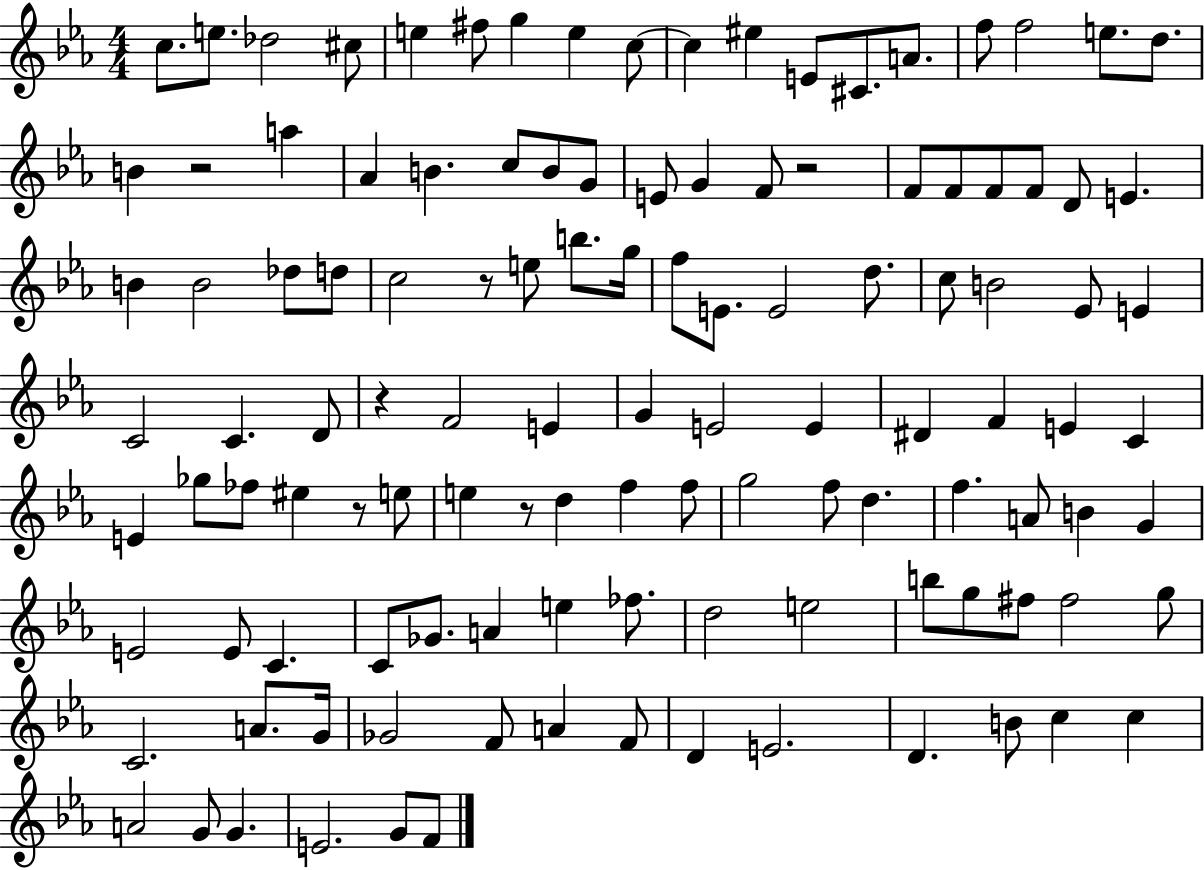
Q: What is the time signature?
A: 4/4